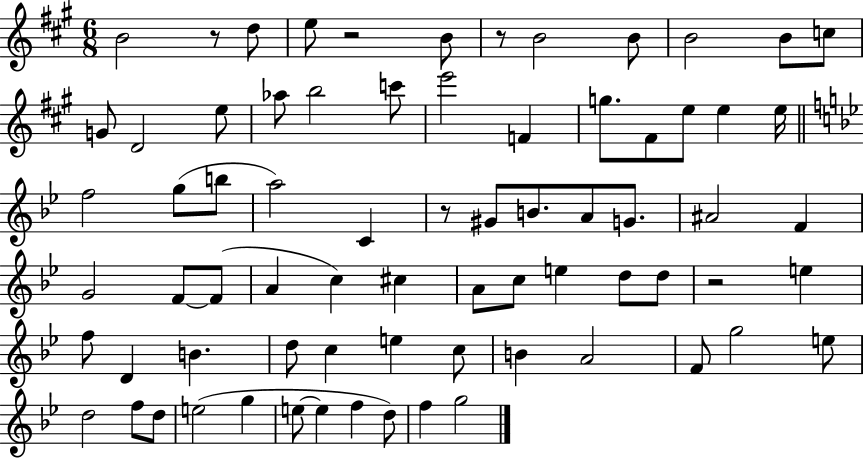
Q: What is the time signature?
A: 6/8